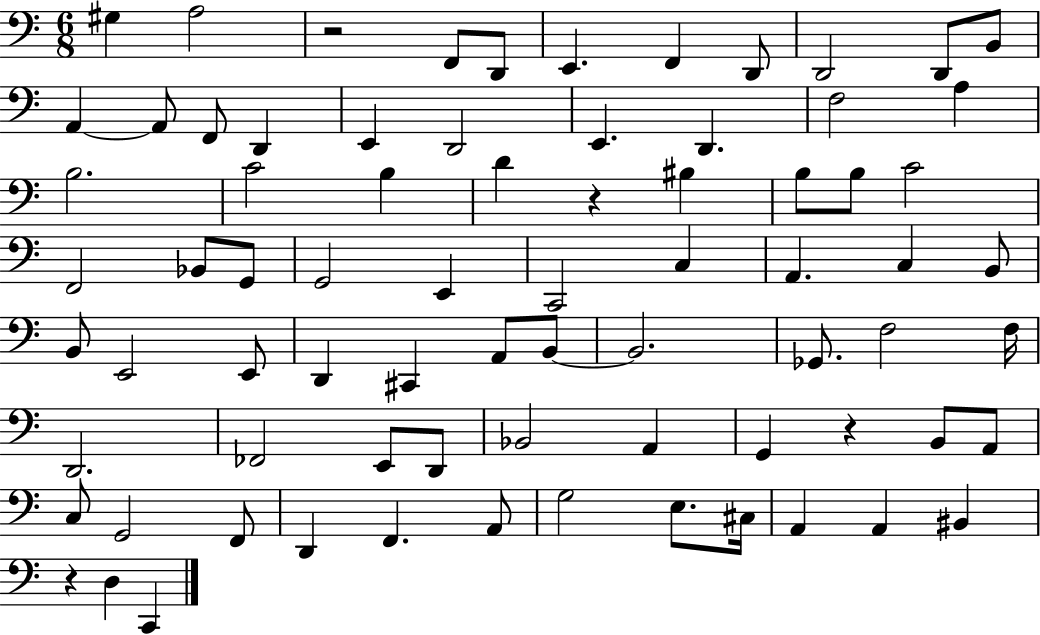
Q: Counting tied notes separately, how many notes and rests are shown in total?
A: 76